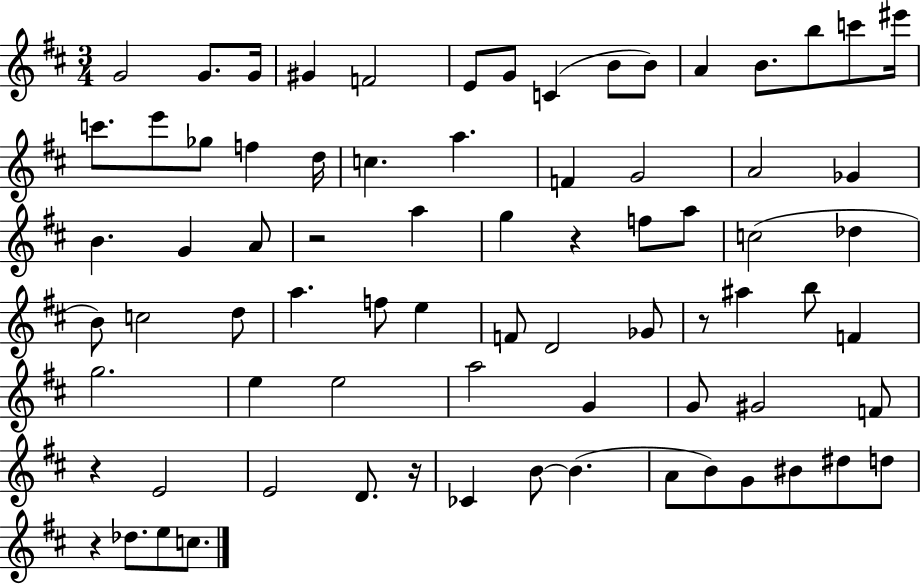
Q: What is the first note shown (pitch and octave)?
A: G4